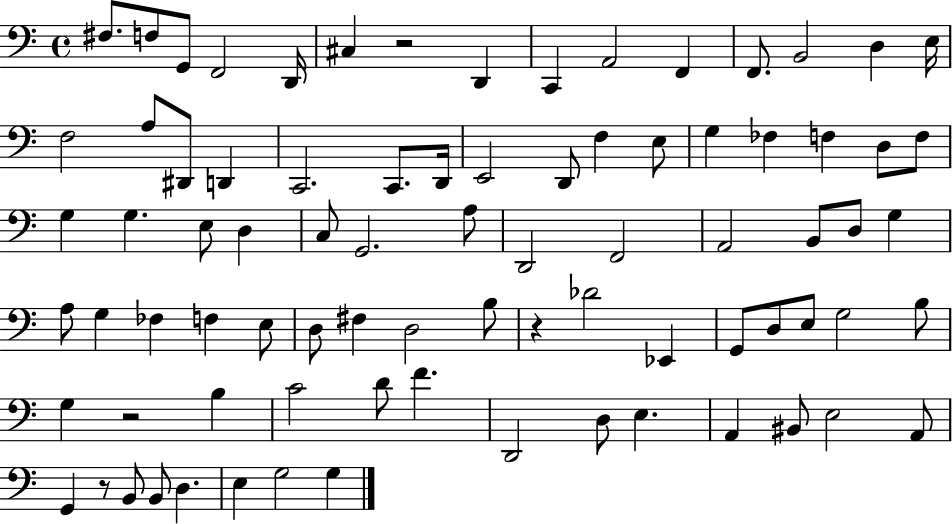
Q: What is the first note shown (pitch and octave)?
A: F#3